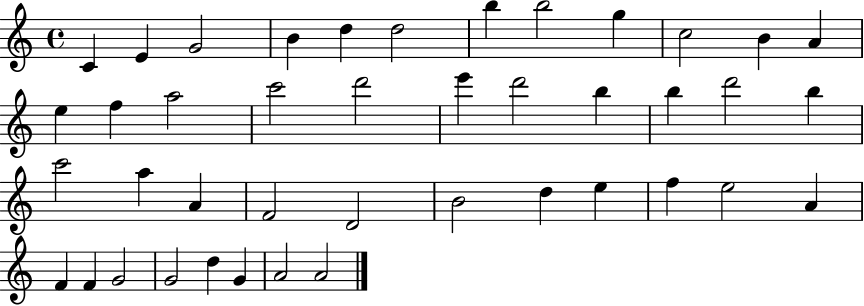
{
  \clef treble
  \time 4/4
  \defaultTimeSignature
  \key c \major
  c'4 e'4 g'2 | b'4 d''4 d''2 | b''4 b''2 g''4 | c''2 b'4 a'4 | \break e''4 f''4 a''2 | c'''2 d'''2 | e'''4 d'''2 b''4 | b''4 d'''2 b''4 | \break c'''2 a''4 a'4 | f'2 d'2 | b'2 d''4 e''4 | f''4 e''2 a'4 | \break f'4 f'4 g'2 | g'2 d''4 g'4 | a'2 a'2 | \bar "|."
}